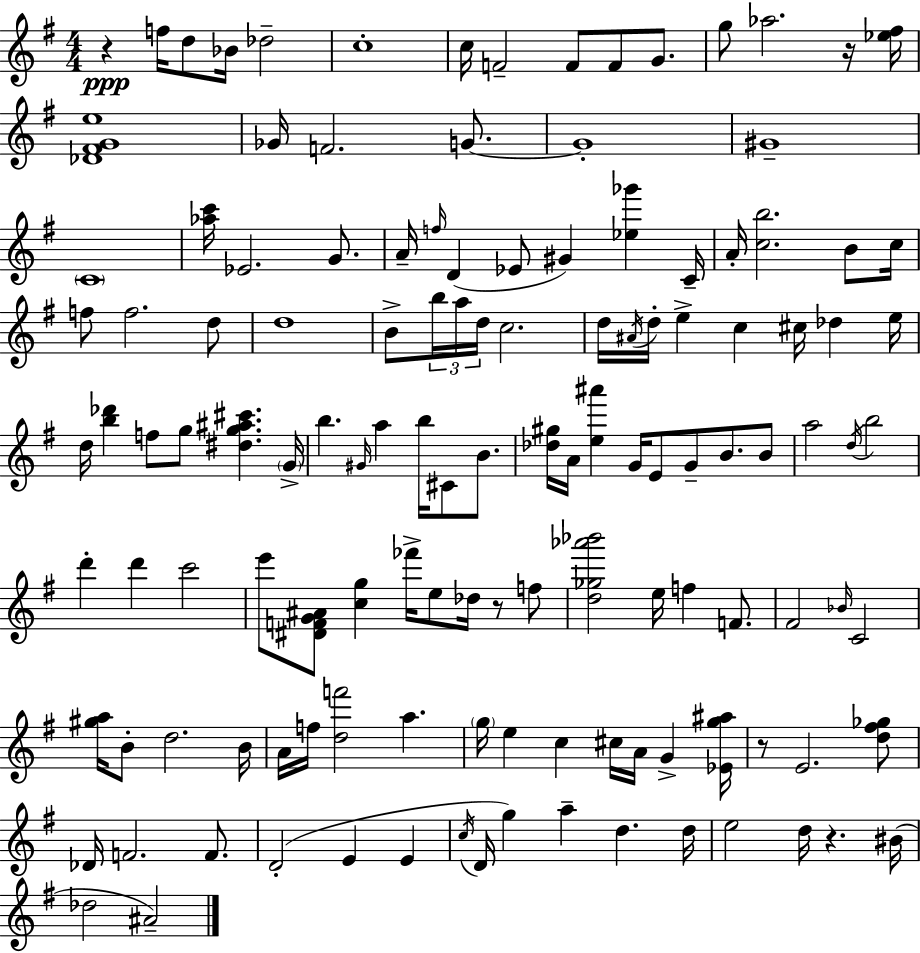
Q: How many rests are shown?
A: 5